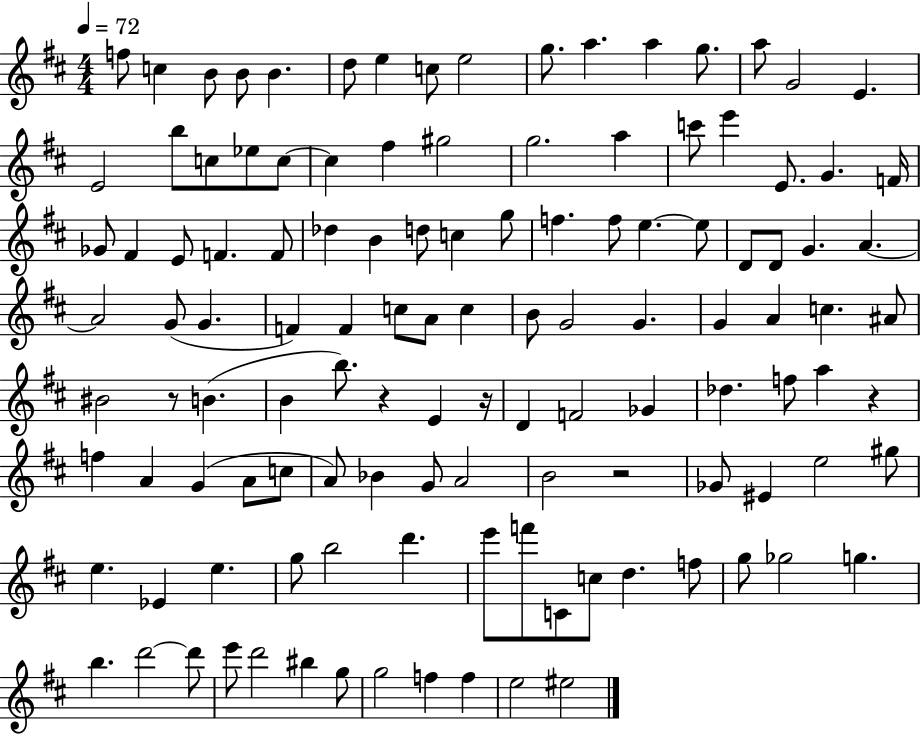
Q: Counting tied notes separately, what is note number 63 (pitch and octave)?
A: C5